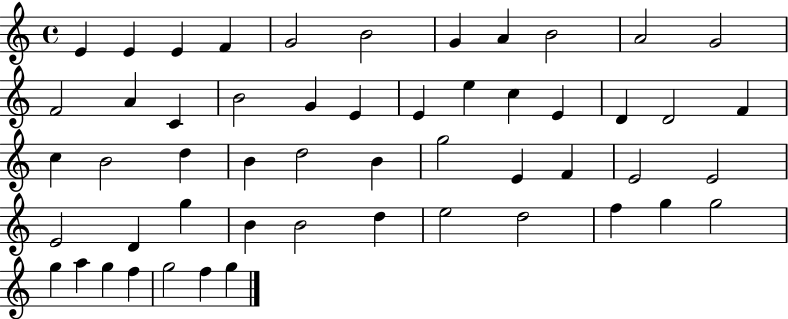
E4/q E4/q E4/q F4/q G4/h B4/h G4/q A4/q B4/h A4/h G4/h F4/h A4/q C4/q B4/h G4/q E4/q E4/q E5/q C5/q E4/q D4/q D4/h F4/q C5/q B4/h D5/q B4/q D5/h B4/q G5/h E4/q F4/q E4/h E4/h E4/h D4/q G5/q B4/q B4/h D5/q E5/h D5/h F5/q G5/q G5/h G5/q A5/q G5/q F5/q G5/h F5/q G5/q